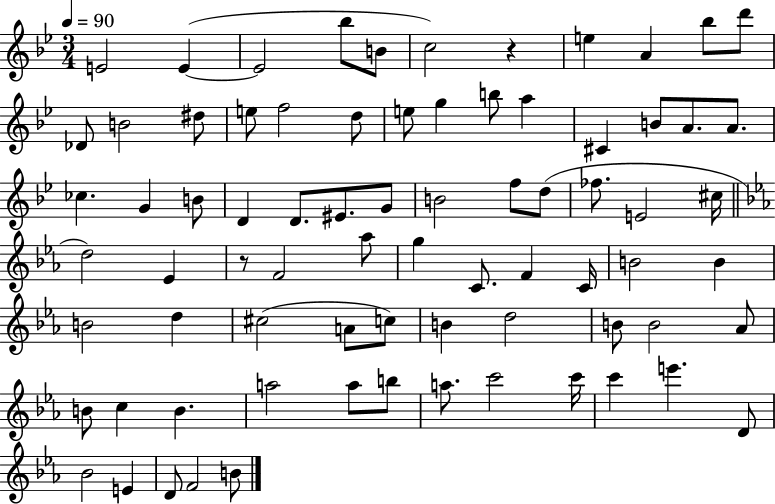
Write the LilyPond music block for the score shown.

{
  \clef treble
  \numericTimeSignature
  \time 3/4
  \key bes \major
  \tempo 4 = 90
  e'2 e'4~( | e'2 bes''8 b'8 | c''2) r4 | e''4 a'4 bes''8 d'''8 | \break des'8 b'2 dis''8 | e''8 f''2 d''8 | e''8 g''4 b''8 a''4 | cis'4 b'8 a'8. a'8. | \break ces''4. g'4 b'8 | d'4 d'8. eis'8. g'8 | b'2 f''8 d''8( | fes''8. e'2 cis''16 | \break \bar "||" \break \key ees \major d''2) ees'4 | r8 f'2 aes''8 | g''4 c'8. f'4 c'16 | b'2 b'4 | \break b'2 d''4 | cis''2( a'8 c''8) | b'4 d''2 | b'8 b'2 aes'8 | \break b'8 c''4 b'4. | a''2 a''8 b''8 | a''8. c'''2 c'''16 | c'''4 e'''4. d'8 | \break bes'2 e'4 | d'8 f'2 b'8 | \bar "|."
}